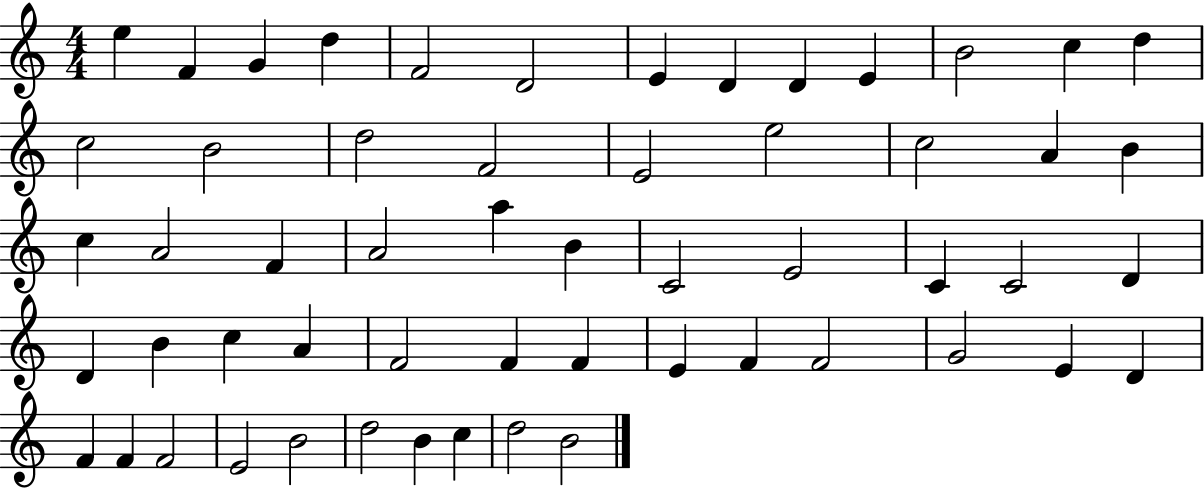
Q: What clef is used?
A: treble